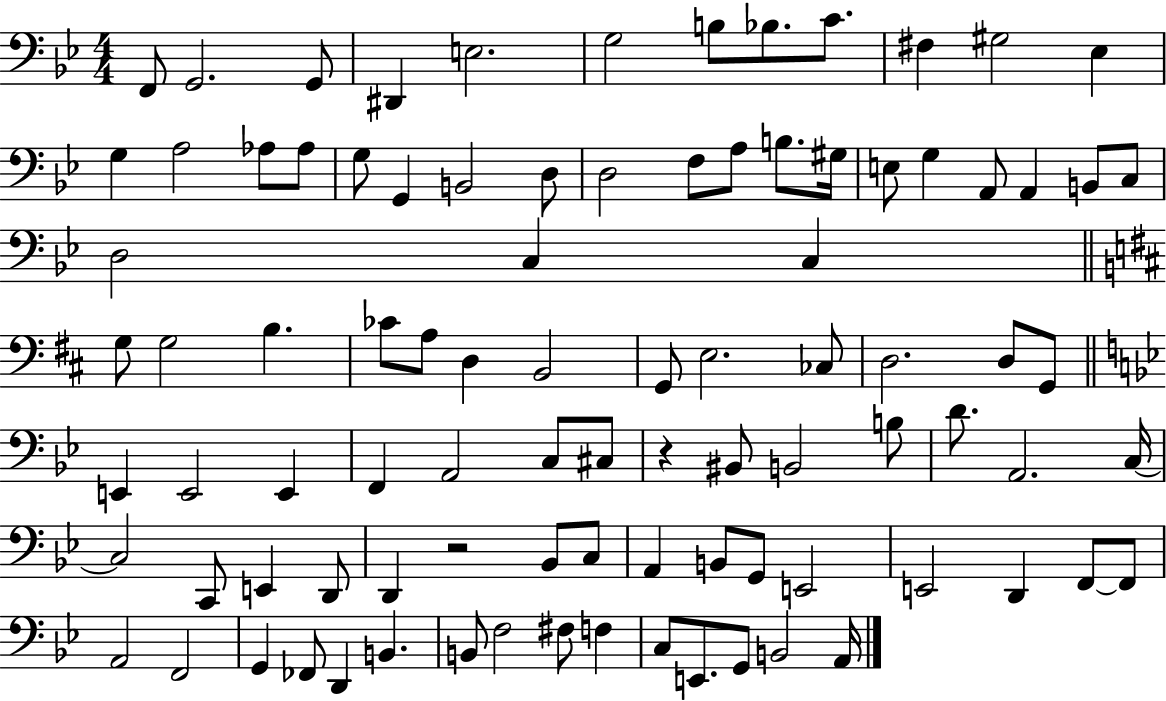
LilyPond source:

{
  \clef bass
  \numericTimeSignature
  \time 4/4
  \key bes \major
  f,8 g,2. g,8 | dis,4 e2. | g2 b8 bes8. c'8. | fis4 gis2 ees4 | \break g4 a2 aes8 aes8 | g8 g,4 b,2 d8 | d2 f8 a8 b8. gis16 | e8 g4 a,8 a,4 b,8 c8 | \break d2 c4 c4 | \bar "||" \break \key d \major g8 g2 b4. | ces'8 a8 d4 b,2 | g,8 e2. ces8 | d2. d8 g,8 | \break \bar "||" \break \key bes \major e,4 e,2 e,4 | f,4 a,2 c8 cis8 | r4 bis,8 b,2 b8 | d'8. a,2. c16~ | \break c2 c,8 e,4 d,8 | d,4 r2 bes,8 c8 | a,4 b,8 g,8 e,2 | e,2 d,4 f,8~ f,8 | \break a,2 f,2 | g,4 fes,8 d,4 b,4. | b,8 f2 fis8 f4 | c8 e,8. g,8 b,2 a,16 | \break \bar "|."
}